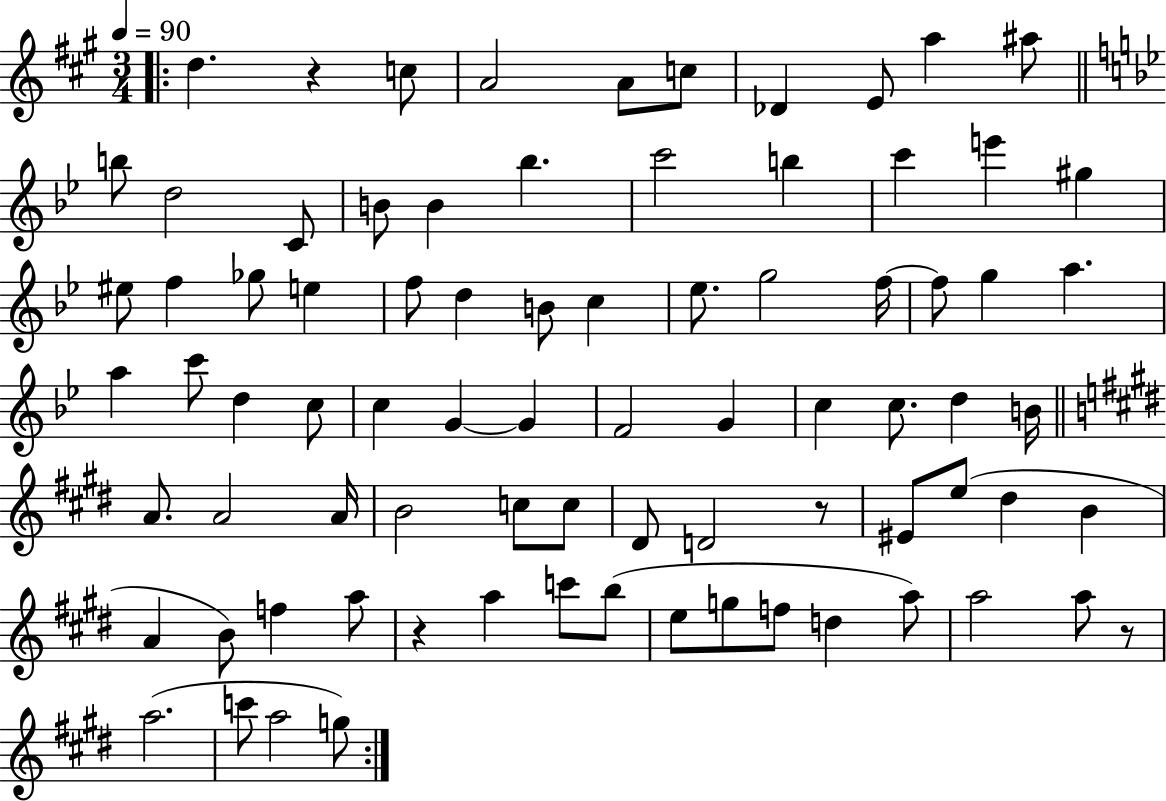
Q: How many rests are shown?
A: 4